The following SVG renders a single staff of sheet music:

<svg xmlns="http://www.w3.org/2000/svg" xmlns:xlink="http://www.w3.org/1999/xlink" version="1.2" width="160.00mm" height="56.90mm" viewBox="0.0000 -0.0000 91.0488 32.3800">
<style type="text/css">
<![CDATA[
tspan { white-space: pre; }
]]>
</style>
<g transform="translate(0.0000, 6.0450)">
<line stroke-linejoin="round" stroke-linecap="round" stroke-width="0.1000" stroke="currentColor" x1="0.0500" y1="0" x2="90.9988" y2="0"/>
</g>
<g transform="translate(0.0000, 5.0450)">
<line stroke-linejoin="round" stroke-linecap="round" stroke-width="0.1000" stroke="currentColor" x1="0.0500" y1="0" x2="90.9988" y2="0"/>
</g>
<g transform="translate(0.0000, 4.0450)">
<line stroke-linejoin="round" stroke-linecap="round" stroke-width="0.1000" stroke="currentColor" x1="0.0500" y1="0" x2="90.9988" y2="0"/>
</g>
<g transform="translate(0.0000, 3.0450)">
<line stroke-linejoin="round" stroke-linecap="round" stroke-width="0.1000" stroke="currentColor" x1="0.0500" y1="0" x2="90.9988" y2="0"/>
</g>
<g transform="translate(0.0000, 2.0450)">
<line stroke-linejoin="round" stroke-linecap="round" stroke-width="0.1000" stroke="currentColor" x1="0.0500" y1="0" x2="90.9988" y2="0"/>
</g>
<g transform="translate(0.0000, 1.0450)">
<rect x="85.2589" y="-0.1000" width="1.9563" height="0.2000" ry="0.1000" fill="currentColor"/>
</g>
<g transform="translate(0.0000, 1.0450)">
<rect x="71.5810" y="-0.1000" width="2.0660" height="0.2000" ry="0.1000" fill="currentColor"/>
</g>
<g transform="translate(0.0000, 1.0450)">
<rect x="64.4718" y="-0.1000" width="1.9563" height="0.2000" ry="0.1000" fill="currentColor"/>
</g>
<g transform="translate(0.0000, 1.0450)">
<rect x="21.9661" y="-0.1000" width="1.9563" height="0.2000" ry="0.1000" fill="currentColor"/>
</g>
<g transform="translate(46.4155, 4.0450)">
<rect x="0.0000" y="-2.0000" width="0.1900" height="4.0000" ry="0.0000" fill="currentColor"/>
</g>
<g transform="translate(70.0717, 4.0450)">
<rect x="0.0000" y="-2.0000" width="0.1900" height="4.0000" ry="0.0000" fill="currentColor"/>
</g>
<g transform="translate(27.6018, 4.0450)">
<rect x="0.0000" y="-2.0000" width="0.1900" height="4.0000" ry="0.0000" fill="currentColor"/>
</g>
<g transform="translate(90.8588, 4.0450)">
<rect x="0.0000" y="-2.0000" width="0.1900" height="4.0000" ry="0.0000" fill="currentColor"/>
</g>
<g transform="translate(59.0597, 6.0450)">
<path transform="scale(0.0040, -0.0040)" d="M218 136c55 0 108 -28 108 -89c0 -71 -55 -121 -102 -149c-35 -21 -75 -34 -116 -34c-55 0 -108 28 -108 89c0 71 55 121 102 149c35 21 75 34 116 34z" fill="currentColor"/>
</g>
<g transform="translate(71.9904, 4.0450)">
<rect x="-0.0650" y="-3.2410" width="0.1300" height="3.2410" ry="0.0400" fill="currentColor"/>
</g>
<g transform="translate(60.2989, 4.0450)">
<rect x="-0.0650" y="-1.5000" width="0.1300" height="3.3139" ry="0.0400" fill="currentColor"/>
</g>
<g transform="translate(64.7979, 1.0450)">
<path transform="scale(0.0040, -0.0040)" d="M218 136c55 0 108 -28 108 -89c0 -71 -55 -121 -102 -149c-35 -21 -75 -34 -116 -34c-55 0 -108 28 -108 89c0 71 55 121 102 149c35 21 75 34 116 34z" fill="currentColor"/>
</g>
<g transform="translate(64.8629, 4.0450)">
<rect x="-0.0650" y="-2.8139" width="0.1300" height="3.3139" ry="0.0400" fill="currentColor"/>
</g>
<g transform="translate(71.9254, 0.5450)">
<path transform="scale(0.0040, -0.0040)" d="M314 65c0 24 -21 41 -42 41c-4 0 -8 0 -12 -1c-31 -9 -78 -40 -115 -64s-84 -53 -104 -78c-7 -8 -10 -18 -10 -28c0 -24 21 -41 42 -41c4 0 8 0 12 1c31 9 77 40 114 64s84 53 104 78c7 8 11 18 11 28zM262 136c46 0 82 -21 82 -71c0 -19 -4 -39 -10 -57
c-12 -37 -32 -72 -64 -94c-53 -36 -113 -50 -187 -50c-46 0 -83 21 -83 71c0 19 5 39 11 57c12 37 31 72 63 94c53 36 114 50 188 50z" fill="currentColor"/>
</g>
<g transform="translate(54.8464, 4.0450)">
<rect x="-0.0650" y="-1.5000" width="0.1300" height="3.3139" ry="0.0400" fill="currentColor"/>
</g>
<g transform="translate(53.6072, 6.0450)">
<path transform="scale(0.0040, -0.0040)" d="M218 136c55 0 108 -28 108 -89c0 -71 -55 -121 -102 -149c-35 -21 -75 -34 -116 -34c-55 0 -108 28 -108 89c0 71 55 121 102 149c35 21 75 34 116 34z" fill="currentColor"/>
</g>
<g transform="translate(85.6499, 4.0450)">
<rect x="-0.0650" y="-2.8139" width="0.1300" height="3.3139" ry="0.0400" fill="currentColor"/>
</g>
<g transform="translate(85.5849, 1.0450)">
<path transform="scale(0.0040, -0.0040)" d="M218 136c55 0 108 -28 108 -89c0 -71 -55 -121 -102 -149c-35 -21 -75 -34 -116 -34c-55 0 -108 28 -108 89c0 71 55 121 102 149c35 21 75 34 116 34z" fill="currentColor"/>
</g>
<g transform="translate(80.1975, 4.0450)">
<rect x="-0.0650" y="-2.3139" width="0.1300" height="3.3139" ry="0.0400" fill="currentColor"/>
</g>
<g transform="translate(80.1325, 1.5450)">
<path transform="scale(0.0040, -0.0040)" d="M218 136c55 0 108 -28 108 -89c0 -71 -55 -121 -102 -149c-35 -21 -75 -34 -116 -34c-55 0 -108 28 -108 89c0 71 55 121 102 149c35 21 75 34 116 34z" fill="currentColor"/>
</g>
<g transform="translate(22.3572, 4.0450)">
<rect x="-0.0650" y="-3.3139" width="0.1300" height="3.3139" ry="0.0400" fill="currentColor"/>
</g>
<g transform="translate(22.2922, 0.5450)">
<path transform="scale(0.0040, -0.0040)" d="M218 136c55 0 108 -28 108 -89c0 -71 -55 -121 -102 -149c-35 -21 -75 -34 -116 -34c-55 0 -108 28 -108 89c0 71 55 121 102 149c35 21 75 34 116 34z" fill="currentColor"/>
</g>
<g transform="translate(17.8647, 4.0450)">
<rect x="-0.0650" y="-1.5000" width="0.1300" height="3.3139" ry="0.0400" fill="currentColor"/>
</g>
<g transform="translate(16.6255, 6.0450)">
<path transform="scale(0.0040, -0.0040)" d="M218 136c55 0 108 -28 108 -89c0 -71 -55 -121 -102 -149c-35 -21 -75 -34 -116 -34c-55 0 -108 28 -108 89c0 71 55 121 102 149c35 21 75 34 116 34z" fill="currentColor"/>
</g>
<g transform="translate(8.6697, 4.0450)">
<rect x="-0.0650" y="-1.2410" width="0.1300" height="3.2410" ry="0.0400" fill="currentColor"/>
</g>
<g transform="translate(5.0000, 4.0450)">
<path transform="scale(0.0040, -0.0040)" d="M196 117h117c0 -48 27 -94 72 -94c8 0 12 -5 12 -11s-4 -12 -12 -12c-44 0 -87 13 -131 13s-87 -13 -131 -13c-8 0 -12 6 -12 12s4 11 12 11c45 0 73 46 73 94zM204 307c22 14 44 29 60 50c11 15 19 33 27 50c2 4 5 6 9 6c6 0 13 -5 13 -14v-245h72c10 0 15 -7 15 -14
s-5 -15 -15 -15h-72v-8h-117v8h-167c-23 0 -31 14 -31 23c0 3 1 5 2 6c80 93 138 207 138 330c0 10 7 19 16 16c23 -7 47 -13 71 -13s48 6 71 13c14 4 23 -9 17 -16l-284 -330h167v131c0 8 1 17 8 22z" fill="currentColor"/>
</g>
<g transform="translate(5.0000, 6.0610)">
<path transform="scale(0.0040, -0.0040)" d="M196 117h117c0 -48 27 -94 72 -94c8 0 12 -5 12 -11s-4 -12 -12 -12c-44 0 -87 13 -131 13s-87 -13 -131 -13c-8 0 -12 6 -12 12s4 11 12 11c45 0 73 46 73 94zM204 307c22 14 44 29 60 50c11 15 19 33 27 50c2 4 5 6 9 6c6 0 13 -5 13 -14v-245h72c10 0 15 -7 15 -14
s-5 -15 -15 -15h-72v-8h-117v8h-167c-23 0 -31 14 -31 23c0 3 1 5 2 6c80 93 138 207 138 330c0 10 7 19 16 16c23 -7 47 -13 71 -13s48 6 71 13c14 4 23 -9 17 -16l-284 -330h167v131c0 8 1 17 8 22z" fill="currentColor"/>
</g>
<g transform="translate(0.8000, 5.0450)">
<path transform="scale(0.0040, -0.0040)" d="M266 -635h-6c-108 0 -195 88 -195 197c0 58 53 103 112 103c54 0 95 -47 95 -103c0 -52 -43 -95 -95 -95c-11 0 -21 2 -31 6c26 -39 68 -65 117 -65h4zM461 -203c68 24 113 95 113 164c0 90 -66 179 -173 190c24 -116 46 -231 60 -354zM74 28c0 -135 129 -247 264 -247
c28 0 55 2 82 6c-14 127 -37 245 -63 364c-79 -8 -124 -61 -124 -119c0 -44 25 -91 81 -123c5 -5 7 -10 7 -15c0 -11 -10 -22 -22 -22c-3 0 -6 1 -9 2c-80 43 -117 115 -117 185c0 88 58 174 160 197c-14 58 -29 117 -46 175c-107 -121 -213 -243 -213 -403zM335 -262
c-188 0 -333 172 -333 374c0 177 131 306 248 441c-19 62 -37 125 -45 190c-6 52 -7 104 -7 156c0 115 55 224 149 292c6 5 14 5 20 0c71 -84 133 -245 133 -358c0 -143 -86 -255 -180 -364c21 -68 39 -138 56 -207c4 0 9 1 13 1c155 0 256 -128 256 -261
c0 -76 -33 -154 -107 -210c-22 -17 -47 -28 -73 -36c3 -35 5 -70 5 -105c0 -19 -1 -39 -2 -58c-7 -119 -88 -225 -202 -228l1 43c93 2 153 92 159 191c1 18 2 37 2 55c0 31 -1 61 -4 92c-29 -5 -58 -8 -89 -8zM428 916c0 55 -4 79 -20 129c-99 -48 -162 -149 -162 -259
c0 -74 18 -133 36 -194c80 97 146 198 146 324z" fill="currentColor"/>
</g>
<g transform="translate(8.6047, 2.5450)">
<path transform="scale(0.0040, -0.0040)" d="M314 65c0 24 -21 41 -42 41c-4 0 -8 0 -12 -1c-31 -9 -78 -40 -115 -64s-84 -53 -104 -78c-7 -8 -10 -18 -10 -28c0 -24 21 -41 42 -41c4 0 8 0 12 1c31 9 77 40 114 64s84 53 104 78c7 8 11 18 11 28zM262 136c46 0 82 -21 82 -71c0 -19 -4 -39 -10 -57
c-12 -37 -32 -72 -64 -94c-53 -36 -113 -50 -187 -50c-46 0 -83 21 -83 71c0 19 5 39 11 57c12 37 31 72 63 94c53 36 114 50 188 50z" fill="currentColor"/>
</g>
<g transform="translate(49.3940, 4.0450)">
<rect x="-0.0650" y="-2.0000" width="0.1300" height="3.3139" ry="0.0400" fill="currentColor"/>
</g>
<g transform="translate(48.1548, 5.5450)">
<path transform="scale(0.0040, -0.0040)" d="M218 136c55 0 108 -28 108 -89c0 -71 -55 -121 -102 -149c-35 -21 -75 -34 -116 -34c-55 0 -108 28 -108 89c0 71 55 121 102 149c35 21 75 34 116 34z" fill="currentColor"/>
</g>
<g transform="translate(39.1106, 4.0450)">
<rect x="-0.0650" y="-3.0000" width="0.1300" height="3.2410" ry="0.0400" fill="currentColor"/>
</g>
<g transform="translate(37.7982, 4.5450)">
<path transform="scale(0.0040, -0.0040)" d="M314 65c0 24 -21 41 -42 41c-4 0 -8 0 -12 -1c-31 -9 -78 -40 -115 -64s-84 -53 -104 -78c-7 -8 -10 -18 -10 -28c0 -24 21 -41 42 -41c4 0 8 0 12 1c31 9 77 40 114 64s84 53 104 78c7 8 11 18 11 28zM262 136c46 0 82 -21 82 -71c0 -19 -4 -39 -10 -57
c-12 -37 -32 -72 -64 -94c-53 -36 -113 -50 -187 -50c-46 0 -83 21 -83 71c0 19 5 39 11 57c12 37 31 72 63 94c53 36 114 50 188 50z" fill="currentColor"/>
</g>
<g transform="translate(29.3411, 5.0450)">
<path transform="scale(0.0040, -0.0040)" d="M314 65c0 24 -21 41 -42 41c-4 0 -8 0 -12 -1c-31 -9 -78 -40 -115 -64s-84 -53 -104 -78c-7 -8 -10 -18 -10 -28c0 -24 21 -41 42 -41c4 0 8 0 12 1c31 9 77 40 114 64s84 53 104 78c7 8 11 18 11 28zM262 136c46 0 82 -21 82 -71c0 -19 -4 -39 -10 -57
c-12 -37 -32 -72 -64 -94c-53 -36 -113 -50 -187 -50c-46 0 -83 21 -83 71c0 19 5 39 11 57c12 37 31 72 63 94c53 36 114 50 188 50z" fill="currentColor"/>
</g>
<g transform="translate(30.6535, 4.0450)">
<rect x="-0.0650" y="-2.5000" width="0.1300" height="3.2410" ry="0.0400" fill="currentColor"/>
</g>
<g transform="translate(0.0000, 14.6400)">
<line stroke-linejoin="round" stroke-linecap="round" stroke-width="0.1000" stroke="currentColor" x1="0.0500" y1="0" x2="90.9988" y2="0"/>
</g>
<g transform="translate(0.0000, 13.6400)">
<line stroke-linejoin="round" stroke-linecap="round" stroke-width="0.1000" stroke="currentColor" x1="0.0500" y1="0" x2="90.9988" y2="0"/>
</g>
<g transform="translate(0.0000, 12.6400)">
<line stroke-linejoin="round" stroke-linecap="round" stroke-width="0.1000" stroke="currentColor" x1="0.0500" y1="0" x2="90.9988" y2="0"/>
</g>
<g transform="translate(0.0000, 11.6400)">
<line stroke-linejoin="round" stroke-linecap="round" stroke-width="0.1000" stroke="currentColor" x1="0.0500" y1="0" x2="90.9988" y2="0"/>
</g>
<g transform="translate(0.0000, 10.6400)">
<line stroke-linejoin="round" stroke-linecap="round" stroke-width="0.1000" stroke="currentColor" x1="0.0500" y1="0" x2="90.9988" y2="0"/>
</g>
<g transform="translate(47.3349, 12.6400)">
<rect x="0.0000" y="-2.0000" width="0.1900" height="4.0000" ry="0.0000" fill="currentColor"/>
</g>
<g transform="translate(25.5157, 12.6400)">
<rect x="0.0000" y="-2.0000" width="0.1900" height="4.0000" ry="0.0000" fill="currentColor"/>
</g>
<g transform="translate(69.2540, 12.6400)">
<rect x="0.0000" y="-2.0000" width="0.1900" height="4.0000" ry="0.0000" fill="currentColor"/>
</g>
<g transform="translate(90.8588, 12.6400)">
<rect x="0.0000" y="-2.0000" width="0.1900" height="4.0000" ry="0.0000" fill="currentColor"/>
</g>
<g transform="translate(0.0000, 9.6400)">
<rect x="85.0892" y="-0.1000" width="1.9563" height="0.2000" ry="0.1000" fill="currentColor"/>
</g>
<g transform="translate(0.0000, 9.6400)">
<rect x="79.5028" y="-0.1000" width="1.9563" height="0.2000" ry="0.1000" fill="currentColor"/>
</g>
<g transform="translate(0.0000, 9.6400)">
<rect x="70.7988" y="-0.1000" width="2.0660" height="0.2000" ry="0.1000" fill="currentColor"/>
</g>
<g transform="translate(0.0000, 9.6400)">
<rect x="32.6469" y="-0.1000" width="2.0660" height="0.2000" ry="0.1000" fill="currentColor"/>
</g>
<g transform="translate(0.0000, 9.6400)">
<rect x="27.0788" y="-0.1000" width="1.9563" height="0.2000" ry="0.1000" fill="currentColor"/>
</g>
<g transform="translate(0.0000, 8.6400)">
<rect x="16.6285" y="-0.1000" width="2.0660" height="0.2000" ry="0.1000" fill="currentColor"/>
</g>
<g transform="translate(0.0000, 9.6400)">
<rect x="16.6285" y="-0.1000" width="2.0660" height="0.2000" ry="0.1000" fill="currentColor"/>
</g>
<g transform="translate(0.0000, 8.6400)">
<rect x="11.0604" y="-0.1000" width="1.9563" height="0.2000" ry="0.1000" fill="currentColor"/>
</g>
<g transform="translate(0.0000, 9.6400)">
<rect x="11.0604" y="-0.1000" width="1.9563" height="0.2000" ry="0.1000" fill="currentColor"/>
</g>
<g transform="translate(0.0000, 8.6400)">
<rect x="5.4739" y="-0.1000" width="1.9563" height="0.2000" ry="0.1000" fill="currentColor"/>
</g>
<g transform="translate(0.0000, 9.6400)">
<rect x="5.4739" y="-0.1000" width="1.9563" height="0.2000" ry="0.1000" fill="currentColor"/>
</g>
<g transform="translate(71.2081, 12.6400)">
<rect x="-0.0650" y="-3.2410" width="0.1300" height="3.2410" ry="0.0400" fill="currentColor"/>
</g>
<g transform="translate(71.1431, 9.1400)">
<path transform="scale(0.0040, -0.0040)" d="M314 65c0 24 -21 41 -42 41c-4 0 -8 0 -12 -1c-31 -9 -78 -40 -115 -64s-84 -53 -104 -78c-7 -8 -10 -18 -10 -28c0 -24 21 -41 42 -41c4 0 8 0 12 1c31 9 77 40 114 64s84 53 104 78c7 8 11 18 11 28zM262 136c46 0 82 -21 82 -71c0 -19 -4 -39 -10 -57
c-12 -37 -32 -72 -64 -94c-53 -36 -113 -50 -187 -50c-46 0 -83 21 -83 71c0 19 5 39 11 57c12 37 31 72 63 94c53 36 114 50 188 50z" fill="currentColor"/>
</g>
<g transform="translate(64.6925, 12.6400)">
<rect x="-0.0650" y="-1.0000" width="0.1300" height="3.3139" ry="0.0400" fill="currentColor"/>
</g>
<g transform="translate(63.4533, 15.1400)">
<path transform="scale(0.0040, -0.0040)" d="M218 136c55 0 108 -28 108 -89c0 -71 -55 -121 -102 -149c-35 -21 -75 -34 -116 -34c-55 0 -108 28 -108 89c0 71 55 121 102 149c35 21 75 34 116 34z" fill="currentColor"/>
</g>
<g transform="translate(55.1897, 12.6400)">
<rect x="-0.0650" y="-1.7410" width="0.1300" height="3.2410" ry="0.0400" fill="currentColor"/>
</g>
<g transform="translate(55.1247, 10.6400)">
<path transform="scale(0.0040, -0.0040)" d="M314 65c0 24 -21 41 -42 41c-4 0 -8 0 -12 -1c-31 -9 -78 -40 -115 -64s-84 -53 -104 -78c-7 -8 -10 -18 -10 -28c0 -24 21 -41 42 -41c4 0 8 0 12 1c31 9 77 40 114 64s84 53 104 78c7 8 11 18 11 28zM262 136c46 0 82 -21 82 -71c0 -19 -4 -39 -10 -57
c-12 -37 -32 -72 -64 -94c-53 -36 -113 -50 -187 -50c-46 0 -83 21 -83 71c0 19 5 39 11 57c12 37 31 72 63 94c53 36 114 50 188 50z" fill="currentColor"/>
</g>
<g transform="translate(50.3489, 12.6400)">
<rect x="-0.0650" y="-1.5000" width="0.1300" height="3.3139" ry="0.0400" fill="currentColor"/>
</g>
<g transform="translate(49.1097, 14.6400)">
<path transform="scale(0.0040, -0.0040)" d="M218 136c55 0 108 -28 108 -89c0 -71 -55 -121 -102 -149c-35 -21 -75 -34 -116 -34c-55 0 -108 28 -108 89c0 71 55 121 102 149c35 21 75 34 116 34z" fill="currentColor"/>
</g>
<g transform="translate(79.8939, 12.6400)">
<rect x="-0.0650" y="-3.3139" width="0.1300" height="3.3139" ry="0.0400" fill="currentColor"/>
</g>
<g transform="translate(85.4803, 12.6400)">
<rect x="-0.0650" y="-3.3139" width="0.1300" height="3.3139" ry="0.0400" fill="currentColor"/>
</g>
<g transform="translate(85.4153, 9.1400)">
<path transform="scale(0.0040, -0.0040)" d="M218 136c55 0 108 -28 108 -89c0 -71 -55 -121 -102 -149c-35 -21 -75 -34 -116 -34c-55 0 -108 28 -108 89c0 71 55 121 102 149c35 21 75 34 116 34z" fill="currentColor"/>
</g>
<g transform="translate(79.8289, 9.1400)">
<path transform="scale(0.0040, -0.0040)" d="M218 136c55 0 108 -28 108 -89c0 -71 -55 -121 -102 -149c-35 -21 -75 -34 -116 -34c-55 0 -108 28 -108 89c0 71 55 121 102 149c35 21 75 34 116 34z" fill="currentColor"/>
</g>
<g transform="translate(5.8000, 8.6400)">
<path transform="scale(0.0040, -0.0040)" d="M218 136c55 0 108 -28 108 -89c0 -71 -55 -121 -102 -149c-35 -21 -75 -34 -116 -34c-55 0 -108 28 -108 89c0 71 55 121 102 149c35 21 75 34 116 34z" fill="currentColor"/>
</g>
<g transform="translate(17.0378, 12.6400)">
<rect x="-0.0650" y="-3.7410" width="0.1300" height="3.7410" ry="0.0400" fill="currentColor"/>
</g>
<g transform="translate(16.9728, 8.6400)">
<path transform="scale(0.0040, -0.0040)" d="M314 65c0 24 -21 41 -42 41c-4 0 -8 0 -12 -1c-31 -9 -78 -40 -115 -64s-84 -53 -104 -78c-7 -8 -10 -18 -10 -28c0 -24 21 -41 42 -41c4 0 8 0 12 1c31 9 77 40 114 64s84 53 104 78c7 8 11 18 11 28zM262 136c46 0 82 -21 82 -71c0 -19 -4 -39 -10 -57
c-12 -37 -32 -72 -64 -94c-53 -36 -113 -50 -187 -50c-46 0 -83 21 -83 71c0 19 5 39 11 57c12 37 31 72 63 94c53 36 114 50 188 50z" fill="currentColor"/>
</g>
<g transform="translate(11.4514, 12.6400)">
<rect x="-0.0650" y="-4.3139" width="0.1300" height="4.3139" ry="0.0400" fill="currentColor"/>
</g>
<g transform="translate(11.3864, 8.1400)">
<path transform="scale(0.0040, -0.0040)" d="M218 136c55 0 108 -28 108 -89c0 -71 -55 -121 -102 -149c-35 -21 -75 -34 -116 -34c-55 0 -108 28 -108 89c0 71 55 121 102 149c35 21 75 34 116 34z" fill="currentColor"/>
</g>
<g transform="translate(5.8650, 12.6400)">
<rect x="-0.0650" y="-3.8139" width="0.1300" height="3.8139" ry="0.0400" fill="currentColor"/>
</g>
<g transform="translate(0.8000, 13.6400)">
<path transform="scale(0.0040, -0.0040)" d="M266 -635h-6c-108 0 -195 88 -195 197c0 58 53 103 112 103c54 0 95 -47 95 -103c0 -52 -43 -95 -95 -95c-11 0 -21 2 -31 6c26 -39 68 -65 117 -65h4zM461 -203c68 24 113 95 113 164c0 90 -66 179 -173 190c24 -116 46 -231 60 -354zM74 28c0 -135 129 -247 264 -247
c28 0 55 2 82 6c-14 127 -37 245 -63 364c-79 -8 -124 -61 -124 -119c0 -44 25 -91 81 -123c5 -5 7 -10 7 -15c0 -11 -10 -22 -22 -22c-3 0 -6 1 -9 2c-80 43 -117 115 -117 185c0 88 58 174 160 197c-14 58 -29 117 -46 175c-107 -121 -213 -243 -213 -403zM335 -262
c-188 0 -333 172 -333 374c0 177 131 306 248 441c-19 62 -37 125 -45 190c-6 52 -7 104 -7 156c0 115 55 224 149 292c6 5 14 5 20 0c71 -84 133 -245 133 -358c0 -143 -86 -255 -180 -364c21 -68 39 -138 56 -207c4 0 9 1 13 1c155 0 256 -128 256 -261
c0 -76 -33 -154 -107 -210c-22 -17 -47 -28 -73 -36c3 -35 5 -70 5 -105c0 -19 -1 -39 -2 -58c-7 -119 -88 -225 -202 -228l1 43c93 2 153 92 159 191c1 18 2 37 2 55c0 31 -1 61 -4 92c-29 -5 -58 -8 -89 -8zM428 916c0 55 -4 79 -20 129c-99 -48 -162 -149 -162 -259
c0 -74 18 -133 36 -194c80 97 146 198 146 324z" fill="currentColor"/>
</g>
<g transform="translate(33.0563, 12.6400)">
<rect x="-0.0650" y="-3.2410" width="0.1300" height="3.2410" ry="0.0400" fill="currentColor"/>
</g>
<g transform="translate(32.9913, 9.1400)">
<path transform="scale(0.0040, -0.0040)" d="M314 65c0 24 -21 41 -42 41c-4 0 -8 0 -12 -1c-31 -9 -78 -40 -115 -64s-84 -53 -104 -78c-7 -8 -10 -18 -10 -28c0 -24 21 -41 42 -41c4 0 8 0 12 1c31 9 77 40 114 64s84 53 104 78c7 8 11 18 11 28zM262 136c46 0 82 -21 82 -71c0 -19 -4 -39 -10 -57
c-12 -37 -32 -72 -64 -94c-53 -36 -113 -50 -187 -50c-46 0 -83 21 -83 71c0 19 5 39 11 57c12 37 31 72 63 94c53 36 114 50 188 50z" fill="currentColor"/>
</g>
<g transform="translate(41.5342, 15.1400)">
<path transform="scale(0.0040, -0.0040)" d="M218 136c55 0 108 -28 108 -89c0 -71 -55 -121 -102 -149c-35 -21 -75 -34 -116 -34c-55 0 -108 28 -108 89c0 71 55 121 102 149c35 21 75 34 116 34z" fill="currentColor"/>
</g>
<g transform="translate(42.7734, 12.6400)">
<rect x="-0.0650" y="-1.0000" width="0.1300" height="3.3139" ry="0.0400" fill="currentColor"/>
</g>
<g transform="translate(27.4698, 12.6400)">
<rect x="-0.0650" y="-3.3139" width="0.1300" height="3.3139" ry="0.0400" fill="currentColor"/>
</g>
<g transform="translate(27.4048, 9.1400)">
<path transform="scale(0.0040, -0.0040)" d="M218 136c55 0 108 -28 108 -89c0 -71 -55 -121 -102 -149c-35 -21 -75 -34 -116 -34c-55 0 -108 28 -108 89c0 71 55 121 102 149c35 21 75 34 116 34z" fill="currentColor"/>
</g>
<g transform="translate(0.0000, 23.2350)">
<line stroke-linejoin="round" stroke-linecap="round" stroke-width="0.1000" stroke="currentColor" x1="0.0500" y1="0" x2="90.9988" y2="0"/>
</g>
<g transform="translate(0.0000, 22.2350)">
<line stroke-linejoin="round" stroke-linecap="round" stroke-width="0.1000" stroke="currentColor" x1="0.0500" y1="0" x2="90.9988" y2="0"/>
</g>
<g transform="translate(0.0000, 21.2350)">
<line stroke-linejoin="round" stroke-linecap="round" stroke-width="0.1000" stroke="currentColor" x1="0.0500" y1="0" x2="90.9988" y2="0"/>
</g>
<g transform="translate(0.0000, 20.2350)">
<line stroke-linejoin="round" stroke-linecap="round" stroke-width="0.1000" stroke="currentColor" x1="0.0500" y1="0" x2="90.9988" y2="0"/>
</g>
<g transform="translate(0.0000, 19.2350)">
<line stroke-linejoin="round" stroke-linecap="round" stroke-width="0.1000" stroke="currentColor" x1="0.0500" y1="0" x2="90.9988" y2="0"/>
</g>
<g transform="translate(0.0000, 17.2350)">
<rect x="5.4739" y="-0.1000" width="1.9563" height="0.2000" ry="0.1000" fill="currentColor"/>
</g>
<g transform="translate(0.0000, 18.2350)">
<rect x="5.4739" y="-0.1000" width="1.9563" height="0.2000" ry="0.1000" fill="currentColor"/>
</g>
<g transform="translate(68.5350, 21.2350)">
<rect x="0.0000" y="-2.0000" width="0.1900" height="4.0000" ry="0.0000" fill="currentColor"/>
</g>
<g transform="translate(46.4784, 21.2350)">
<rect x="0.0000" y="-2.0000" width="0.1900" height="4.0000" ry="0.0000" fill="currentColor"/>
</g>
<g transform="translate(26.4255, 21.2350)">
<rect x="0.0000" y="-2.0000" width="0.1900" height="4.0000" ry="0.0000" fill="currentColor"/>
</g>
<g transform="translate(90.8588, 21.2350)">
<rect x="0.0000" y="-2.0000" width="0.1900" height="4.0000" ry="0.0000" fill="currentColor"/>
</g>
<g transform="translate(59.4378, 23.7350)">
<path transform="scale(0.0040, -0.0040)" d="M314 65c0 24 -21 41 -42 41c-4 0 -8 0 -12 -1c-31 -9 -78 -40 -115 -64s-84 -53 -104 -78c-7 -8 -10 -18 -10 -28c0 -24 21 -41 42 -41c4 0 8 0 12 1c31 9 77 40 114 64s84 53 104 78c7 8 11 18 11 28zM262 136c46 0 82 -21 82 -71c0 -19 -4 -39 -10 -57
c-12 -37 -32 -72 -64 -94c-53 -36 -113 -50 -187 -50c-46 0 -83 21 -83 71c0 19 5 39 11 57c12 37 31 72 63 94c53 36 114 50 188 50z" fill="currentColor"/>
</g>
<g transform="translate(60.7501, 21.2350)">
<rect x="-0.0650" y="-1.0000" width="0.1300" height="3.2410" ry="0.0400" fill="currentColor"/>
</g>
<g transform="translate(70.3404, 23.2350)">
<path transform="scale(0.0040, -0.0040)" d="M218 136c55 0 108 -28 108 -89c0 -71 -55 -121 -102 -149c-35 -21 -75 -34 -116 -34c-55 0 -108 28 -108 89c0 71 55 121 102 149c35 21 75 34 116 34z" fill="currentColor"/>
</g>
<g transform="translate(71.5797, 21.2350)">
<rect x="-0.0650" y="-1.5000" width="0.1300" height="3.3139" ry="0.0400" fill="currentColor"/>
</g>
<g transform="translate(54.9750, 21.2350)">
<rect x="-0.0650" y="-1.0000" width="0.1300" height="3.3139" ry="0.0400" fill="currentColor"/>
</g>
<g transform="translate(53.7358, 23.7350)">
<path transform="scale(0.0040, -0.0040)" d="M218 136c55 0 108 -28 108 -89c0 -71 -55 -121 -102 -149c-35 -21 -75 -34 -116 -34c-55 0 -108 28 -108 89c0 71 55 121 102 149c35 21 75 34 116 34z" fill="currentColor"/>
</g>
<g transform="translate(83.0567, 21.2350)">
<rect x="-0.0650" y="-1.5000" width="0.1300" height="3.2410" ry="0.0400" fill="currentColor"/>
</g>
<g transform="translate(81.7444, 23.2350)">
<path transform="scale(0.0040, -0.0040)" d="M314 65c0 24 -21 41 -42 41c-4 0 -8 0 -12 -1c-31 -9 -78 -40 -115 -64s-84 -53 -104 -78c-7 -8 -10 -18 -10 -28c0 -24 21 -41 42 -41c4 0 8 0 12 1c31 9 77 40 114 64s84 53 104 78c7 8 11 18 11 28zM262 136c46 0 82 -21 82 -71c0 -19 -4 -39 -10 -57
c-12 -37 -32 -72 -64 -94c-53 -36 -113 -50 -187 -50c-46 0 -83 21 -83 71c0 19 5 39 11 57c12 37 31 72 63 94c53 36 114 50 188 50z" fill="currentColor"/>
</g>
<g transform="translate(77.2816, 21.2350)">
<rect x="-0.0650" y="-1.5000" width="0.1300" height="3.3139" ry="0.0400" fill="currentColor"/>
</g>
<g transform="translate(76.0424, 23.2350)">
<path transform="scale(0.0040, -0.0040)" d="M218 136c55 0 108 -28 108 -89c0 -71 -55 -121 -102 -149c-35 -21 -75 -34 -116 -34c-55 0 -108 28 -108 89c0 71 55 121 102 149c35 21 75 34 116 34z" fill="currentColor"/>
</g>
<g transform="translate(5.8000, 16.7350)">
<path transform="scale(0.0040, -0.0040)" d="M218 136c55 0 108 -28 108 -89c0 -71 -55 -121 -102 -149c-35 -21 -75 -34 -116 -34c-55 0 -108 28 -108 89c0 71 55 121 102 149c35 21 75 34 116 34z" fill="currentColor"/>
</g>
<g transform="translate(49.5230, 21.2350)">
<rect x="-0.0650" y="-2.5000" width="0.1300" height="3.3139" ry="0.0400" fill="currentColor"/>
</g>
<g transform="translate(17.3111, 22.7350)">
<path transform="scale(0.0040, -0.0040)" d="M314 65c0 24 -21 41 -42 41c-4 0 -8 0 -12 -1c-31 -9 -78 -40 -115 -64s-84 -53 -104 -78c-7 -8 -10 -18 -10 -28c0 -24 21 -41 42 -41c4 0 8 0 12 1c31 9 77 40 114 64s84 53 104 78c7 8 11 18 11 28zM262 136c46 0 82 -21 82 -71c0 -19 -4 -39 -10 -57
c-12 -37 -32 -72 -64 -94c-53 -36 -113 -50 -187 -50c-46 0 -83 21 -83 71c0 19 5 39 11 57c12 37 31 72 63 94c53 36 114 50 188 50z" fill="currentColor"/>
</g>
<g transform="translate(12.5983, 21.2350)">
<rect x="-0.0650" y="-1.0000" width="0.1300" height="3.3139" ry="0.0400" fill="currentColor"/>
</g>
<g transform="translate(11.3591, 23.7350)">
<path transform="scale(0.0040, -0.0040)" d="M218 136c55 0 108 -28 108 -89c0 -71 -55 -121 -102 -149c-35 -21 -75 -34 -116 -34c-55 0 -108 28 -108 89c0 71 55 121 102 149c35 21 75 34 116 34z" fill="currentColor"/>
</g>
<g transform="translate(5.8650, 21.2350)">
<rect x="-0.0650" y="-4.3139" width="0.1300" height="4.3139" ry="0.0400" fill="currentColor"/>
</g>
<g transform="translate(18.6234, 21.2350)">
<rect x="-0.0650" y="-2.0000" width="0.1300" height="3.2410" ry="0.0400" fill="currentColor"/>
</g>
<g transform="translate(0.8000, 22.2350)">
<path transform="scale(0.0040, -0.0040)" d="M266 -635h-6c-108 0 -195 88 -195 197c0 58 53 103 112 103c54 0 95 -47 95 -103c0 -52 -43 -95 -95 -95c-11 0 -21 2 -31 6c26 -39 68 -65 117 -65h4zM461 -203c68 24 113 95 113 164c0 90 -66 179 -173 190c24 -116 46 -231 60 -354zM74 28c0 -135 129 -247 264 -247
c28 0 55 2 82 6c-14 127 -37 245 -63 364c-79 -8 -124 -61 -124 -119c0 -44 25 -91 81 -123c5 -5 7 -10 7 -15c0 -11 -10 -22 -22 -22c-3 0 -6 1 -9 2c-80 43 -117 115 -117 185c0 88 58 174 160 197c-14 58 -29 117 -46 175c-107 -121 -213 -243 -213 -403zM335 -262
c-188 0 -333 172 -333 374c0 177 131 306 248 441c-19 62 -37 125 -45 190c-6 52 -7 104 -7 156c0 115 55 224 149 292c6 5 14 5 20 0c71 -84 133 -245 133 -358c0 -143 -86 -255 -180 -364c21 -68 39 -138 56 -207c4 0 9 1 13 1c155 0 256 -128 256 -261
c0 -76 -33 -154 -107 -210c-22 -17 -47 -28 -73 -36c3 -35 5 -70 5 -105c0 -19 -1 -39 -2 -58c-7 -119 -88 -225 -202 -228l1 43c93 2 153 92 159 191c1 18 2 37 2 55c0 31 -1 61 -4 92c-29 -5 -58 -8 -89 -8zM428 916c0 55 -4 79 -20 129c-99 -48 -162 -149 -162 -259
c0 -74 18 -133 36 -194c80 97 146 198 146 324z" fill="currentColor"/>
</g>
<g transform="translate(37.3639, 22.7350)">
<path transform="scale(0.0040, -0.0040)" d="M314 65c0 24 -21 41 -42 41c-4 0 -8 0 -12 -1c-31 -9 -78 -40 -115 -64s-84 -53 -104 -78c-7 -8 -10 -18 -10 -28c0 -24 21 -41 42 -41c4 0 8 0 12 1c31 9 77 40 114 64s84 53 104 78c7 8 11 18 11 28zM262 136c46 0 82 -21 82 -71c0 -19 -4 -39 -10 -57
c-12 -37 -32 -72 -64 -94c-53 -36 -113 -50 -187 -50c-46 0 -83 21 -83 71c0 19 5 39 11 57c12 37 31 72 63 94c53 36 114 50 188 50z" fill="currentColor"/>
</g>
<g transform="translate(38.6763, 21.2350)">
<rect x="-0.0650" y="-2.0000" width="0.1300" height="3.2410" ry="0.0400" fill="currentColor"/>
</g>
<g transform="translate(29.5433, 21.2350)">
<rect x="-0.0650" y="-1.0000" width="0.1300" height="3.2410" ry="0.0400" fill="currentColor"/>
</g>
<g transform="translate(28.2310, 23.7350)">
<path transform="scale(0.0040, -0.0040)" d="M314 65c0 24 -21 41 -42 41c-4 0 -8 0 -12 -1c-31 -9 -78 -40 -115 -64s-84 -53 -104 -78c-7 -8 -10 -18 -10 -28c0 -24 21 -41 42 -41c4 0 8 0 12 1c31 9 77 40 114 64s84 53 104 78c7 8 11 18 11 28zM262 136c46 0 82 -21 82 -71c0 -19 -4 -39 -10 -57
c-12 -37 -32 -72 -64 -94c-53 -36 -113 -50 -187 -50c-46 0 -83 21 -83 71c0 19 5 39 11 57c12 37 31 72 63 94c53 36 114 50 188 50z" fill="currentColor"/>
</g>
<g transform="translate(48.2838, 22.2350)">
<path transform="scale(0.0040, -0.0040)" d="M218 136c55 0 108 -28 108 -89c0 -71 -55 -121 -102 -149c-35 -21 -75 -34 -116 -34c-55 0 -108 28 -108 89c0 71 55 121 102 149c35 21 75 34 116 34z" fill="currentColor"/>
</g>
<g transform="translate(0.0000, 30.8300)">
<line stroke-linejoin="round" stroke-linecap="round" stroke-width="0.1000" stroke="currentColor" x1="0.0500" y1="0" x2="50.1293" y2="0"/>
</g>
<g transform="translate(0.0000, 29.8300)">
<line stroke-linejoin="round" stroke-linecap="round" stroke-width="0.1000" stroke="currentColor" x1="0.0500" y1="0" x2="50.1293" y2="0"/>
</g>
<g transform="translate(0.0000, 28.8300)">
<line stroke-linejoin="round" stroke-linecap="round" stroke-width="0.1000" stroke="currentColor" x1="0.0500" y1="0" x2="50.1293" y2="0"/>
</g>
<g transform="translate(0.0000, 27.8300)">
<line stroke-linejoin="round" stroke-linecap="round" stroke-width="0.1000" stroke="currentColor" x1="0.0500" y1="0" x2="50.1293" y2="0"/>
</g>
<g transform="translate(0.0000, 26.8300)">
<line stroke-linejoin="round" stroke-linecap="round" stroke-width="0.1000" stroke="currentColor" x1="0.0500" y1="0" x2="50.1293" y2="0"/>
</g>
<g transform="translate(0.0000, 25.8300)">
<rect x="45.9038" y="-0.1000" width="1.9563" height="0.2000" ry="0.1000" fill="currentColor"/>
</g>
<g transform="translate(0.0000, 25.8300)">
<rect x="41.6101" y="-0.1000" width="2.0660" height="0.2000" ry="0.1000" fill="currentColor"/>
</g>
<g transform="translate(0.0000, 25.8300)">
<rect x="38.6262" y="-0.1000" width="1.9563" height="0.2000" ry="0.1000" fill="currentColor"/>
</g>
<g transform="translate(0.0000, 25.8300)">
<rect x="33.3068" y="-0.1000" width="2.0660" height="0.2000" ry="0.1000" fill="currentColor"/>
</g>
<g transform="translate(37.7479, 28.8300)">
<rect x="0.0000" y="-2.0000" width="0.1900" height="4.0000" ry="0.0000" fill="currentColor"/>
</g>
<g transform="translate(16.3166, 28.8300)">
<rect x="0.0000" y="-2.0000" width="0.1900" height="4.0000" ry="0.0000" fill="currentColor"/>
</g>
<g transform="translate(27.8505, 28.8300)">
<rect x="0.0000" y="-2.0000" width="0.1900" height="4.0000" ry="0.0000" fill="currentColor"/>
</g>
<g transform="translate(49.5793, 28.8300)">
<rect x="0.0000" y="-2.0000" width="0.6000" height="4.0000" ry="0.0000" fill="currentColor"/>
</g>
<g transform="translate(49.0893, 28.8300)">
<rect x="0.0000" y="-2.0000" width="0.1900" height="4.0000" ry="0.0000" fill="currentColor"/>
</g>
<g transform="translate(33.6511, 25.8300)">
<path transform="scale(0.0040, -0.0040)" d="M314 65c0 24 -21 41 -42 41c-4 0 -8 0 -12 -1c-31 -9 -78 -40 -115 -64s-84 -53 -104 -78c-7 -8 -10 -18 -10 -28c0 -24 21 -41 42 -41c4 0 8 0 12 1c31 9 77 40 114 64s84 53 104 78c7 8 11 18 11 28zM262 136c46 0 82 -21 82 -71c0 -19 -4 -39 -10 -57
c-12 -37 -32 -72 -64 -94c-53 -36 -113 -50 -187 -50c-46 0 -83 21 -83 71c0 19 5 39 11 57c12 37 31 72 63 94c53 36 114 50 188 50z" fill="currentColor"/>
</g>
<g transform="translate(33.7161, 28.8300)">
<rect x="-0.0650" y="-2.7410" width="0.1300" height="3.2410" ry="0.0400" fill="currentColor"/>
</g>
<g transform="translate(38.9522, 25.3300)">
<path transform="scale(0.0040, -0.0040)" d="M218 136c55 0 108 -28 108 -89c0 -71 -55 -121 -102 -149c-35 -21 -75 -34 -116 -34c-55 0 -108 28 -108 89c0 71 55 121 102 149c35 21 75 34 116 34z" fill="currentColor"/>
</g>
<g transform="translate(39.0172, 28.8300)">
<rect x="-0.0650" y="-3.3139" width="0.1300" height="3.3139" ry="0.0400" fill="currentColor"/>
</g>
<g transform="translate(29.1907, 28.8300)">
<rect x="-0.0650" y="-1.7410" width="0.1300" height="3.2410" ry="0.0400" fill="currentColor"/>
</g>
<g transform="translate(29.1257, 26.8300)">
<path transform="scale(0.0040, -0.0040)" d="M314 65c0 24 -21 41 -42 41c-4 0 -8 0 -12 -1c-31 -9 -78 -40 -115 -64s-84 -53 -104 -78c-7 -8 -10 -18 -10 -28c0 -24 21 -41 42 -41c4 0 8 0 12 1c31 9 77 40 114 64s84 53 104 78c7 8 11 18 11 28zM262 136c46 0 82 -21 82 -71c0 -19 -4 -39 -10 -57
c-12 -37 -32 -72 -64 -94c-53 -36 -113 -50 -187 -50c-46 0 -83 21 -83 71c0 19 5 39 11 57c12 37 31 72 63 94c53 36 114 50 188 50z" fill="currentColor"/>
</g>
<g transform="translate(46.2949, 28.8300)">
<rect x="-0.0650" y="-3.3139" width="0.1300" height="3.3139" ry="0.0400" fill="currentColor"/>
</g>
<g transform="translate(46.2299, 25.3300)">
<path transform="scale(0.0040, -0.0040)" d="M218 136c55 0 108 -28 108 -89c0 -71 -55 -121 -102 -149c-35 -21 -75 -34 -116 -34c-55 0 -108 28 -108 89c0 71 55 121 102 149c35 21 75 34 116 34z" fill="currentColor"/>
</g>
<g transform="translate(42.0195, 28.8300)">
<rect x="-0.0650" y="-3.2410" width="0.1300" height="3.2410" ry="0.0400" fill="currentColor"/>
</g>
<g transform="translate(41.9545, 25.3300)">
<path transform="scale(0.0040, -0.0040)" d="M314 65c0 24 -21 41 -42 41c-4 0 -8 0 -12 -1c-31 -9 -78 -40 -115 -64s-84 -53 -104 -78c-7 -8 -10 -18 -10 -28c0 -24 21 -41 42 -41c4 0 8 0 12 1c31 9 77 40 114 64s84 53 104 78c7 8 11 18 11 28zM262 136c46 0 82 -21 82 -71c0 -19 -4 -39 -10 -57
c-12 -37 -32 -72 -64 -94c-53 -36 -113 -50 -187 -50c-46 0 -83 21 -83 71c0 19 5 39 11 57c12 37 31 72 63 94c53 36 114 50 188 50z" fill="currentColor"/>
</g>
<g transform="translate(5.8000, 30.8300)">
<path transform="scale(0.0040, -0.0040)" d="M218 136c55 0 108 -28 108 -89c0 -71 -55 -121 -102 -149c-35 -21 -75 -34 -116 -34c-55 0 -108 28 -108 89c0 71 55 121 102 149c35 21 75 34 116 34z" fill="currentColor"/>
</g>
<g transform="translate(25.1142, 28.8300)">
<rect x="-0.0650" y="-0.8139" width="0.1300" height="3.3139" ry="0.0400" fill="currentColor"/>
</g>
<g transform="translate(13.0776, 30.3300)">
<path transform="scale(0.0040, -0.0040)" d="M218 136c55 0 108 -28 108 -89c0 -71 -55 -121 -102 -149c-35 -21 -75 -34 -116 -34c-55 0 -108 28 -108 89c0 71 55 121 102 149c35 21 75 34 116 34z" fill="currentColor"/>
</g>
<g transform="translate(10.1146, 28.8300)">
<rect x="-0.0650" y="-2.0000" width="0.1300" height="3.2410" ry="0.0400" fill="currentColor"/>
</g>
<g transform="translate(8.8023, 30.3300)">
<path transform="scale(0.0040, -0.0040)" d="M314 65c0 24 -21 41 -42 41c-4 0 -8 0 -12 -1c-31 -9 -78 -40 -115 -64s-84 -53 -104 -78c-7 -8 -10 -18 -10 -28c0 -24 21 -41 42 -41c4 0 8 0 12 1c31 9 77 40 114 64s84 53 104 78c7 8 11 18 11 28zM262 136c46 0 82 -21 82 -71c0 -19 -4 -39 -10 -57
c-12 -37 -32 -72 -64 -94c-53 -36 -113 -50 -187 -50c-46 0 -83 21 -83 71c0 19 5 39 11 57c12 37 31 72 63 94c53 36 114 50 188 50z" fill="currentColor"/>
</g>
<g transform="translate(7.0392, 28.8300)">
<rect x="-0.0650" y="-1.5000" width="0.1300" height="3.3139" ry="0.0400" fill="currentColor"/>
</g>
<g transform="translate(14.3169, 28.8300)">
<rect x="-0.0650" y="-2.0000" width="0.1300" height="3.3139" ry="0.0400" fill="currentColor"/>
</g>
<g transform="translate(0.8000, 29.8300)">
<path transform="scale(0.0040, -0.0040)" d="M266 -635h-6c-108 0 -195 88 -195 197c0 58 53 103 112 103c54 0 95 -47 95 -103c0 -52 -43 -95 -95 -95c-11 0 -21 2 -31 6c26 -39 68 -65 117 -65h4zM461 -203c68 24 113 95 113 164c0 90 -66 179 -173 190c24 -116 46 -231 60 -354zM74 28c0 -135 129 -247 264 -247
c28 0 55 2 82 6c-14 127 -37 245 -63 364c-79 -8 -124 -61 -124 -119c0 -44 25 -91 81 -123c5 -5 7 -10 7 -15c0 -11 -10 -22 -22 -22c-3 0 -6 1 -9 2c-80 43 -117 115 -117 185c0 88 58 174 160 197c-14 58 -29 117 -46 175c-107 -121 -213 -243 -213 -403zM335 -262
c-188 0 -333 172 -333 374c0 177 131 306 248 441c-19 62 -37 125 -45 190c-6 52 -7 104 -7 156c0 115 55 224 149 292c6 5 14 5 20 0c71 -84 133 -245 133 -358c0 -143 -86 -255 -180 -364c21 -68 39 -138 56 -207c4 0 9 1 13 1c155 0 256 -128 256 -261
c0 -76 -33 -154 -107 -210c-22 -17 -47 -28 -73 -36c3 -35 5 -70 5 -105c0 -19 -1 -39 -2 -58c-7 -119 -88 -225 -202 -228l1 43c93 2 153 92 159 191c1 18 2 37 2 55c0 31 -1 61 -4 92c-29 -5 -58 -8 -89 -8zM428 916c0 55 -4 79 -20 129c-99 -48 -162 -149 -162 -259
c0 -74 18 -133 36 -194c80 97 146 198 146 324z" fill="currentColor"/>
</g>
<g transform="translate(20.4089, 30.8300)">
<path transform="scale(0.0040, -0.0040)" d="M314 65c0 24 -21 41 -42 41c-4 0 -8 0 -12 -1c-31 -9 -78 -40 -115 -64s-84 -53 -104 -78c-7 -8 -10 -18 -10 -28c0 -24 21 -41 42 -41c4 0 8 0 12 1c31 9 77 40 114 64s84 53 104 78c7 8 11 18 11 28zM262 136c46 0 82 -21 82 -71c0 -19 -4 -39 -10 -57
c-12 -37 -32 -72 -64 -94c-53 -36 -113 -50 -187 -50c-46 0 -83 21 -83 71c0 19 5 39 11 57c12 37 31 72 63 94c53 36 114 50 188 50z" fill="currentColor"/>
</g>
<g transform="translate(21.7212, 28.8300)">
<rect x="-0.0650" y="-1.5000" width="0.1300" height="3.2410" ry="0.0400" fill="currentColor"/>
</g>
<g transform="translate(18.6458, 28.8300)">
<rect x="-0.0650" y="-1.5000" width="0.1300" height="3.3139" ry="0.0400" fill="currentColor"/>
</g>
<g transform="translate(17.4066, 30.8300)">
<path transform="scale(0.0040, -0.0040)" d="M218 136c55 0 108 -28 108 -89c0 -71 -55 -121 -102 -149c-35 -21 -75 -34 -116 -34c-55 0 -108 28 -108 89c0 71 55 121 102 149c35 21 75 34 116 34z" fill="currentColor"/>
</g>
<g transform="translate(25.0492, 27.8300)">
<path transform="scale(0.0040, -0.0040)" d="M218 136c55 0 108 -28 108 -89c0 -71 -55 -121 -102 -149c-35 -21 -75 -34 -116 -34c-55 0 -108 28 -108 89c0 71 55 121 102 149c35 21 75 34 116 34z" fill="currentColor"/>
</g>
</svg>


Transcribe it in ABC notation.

X:1
T:
M:4/4
L:1/8
K:C
e4 E2 b2 | G4 A4 | F2 E2 E2 a2 | b4 g2 a2 |
c'2 d'2 c'4 | b2 b4 D2 | E2 f4 D2 | b4 b2 b2 |
d'2 D2 F4 | D4 F4 | G2 D2 D4 | E2 E2 E4 |
E2 F4 F2 | E2 E4 d2 | f4 a4 | b2 b4 b2 |]